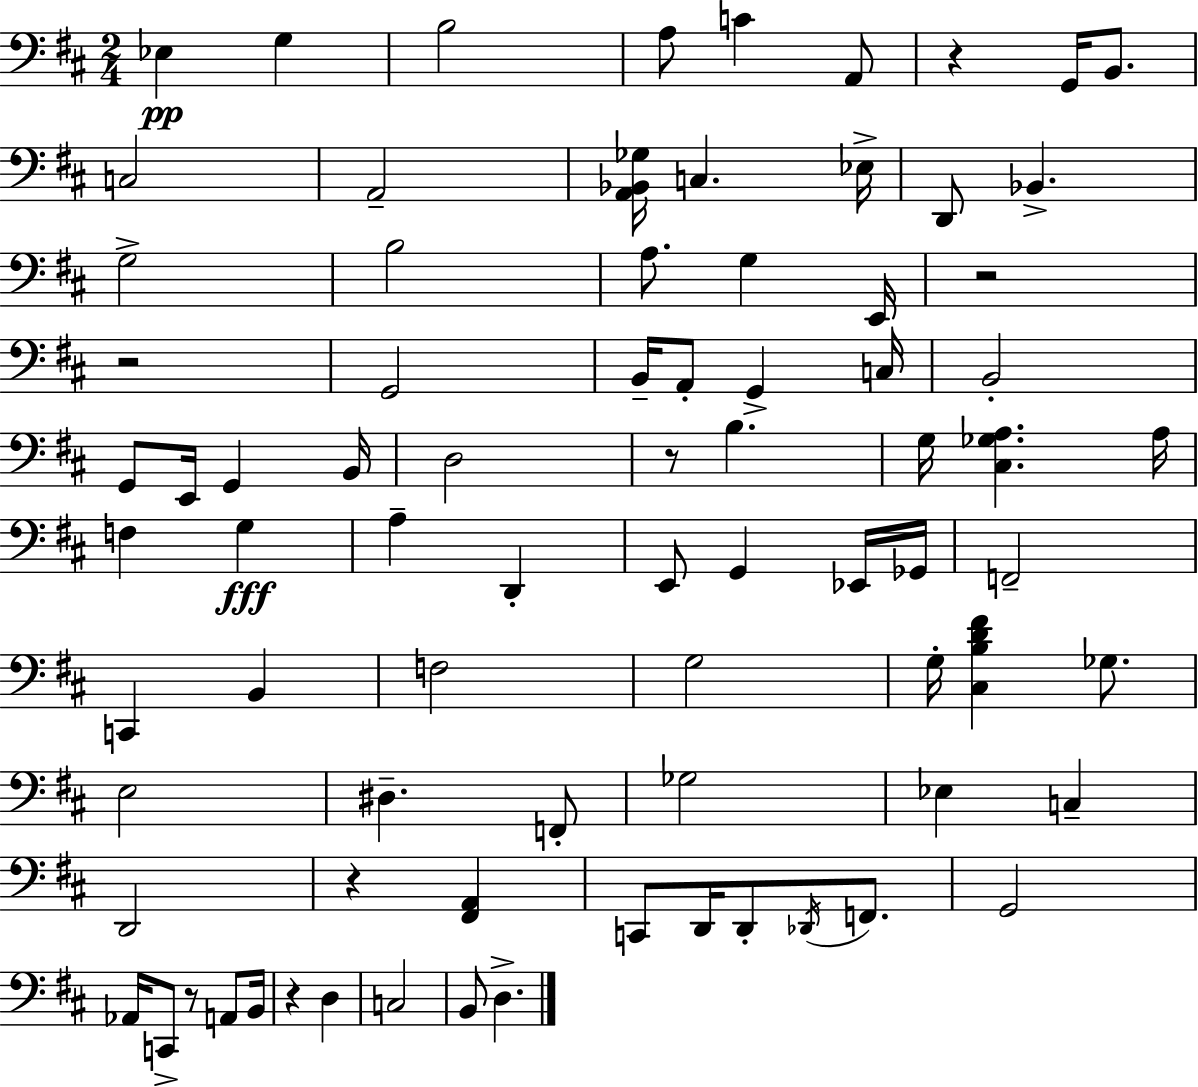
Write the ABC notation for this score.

X:1
T:
M:2/4
L:1/8
K:D clef=bass
!pp!_E,2 G,2 | B,4 | A, =C2 A,, | z2 G,,/2 B,,3/2 |
=C,4 | !tenuto!A,,4 | [A,,_B,,_G,]/2 =C,3 !accent!_E,/2 | D,, !accent!_B,,3 |
!accent!G,4 | B,4 | A,3/2 G,2 E,,/2 | z4 |
z4 | G,,4 | !tenuto!B,,/2 .A,, !accent!G,,2 =C,/2 | .B,,4 |
G,, E,,/2 G,,2 B,,/2 | D,4 | z B,3 | G,/2 [C,_G,A,]3 A,/2 |
=F,2 !fff!G,2 | !tenuto!A,2 .D,,2 | E,, G,,2 _E,,/2 _G,,/2 | !tenuto!=F,,4 |
=C,,2 B,,2 | =F,4 | G,4 | .G,/2 [C,B,DF]2 _G,3/2 |
E,4 | !tenuto!^D,3 .=F,, | _G,4 | _E,2 !tenuto!=C,2 |
D,,4 | z2 [F,,A,,]2 | =C,, D,,/2 .D,, {/_D,,/2} =F,,3/2 | G,,4 |
_A,,/2 !accent!=C,, z =A,, B,,/2 | z2 D,2 | =C,4 | B,, !accent!D,3 |]